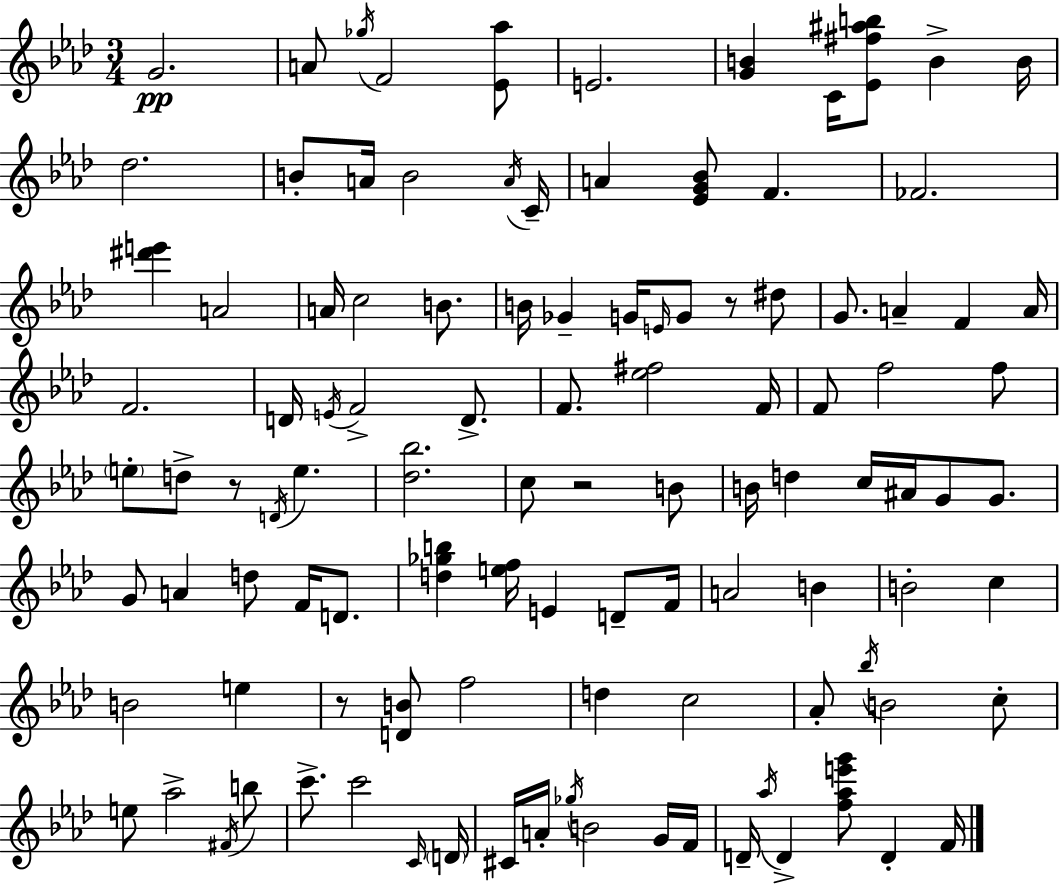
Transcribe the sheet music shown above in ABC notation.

X:1
T:
M:3/4
L:1/8
K:Fm
!pp!G6 | =A {/_g/2} F4 [E_a] | =E6 | [G=B]2 C/2 [E^f^a=b] !accent!=B2 =B/2 |
d6 | .=B =A/2 =B4 {/=A/2} !tenuto!C/2 | =A2 [EGB] F3 | _F6 |
[^d'=e']2 =A4 | =A/2 c4 =B3/2 | =B/2 !tenuto!_G2 =G/2 {=E/2} =G z ^d | G3/2 !tenuto!=A2 F2 =A/2 |
F6 | =D/2 {/=E/2} !accent!F4 !accent!=D3/2 | F3/2 [e^f]4 =F/2 | F f4 f |
.=e !accent!=d z {/=D/2} =e3 | [db]6 | c z4 =B | =B/2 =d2 c/2 ^A/2 G G3/2 |
G =A2 =d F/2 =D3/2 | [=d_g=b]2 [=ef]/2 =E2 !tenuto!=D F/2 | =A4 =B2 | .=B4 c2 |
=B4 =e2 | z [=D=B] f4 | =d2 c4 | .A {/b/2} =B4 .c |
=e !accent!a4 {/^F/2} =b | !accent!c'3/2 c'4 {C/2} =D/2 | ^C/2 .=A/2 {/_g/2} =B4 =G/2 F/2 | !tenuto!=D/2 {/a/2} !accent!=D2 [fa=e'g'] .=D2 F/2 |]